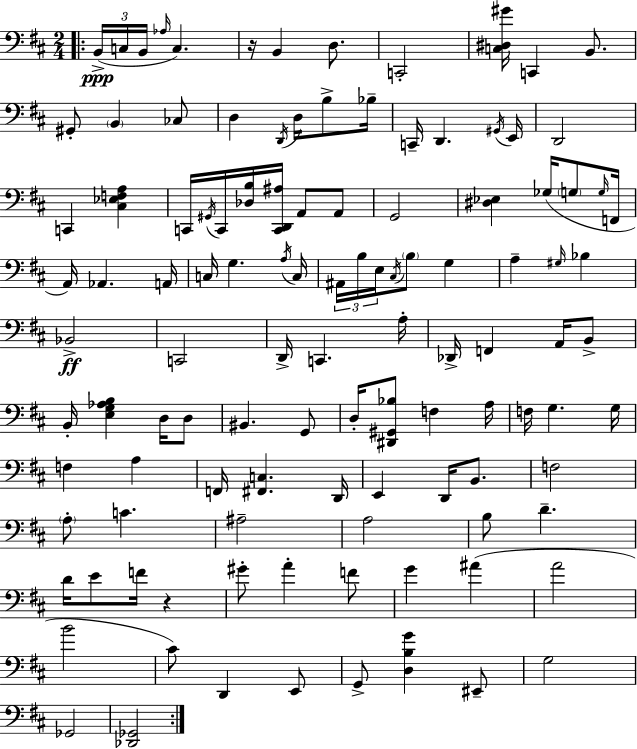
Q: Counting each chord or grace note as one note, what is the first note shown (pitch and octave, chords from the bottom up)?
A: B2